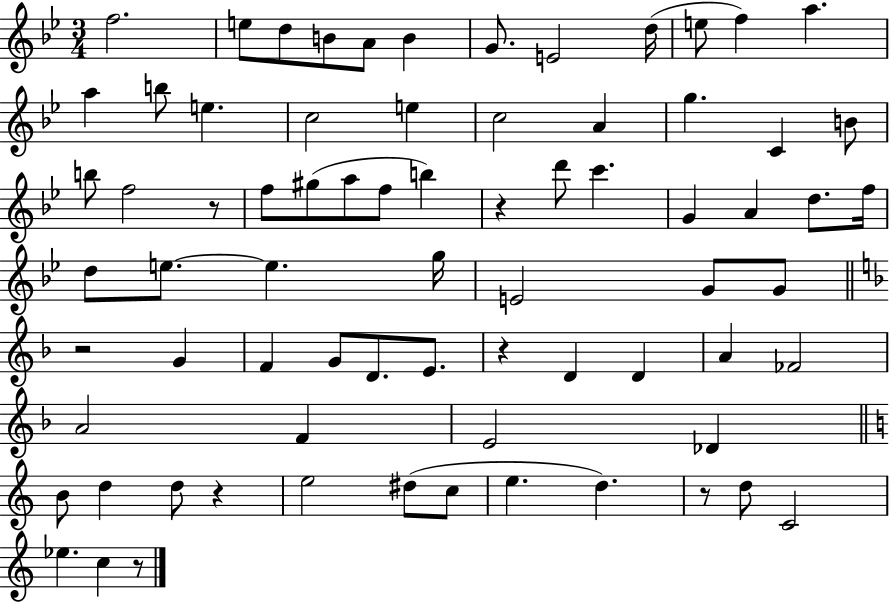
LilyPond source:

{
  \clef treble
  \numericTimeSignature
  \time 3/4
  \key bes \major
  f''2. | e''8 d''8 b'8 a'8 b'4 | g'8. e'2 d''16( | e''8 f''4) a''4. | \break a''4 b''8 e''4. | c''2 e''4 | c''2 a'4 | g''4. c'4 b'8 | \break b''8 f''2 r8 | f''8 gis''8( a''8 f''8 b''4) | r4 d'''8 c'''4. | g'4 a'4 d''8. f''16 | \break d''8 e''8.~ e''4. g''16 | e'2 g'8 g'8 | \bar "||" \break \key f \major r2 g'4 | f'4 g'8 d'8. e'8. | r4 d'4 d'4 | a'4 fes'2 | \break a'2 f'4 | e'2 des'4 | \bar "||" \break \key c \major b'8 d''4 d''8 r4 | e''2 dis''8( c''8 | e''4. d''4.) | r8 d''8 c'2 | \break ees''4. c''4 r8 | \bar "|."
}